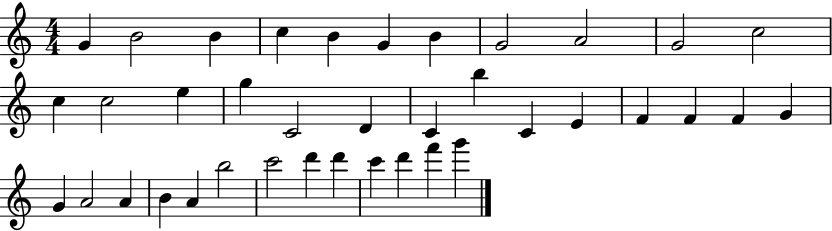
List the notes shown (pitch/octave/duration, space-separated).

G4/q B4/h B4/q C5/q B4/q G4/q B4/q G4/h A4/h G4/h C5/h C5/q C5/h E5/q G5/q C4/h D4/q C4/q B5/q C4/q E4/q F4/q F4/q F4/q G4/q G4/q A4/h A4/q B4/q A4/q B5/h C6/h D6/q D6/q C6/q D6/q F6/q G6/q